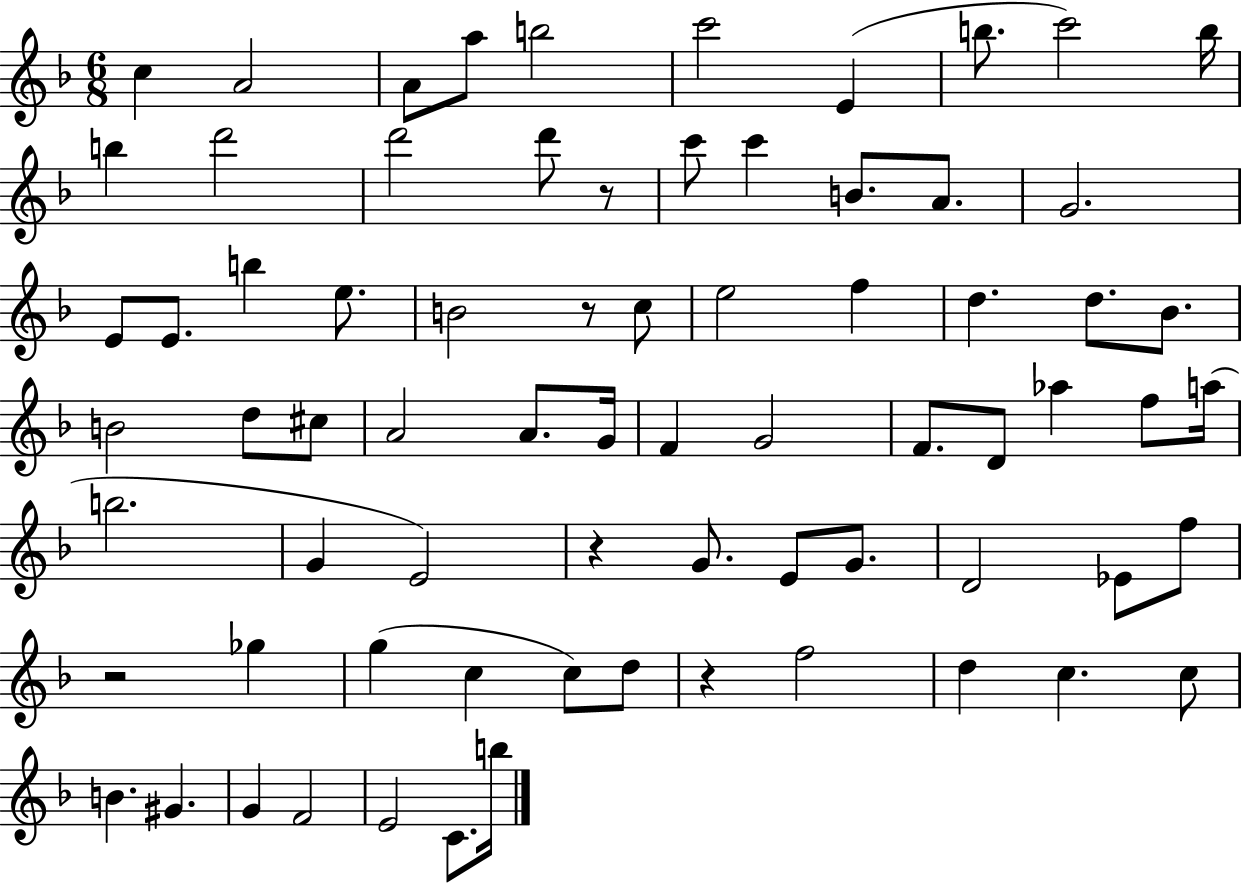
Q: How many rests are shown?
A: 5